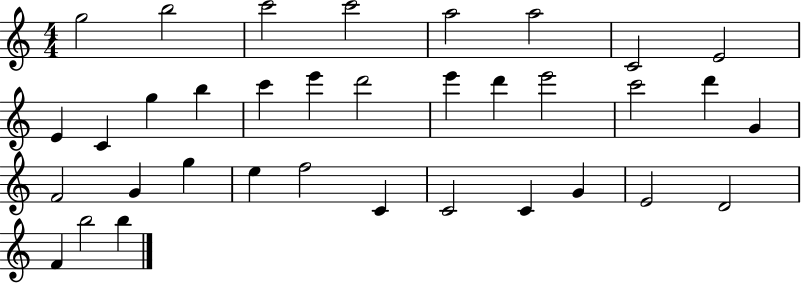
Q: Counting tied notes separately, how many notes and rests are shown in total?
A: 35